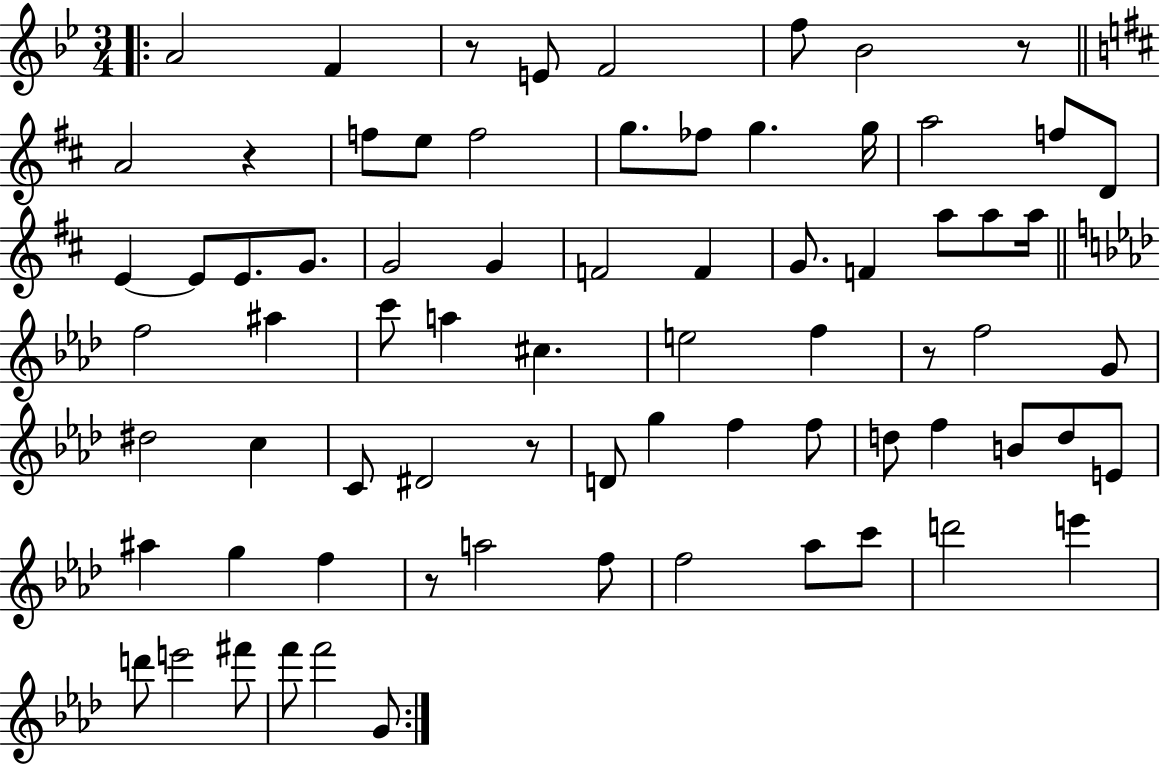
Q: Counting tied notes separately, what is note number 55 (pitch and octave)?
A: F5